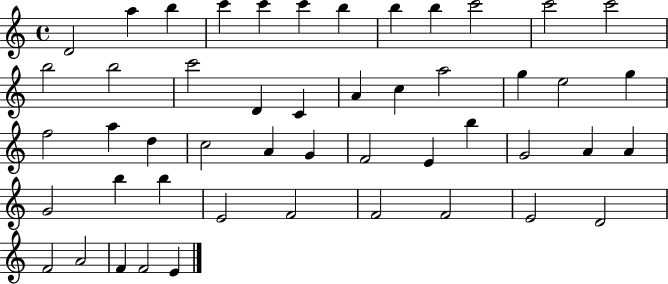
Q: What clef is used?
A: treble